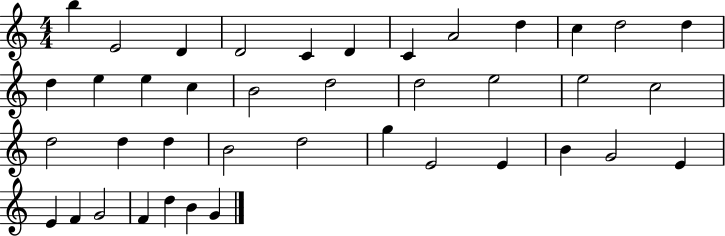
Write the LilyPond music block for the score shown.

{
  \clef treble
  \numericTimeSignature
  \time 4/4
  \key c \major
  b''4 e'2 d'4 | d'2 c'4 d'4 | c'4 a'2 d''4 | c''4 d''2 d''4 | \break d''4 e''4 e''4 c''4 | b'2 d''2 | d''2 e''2 | e''2 c''2 | \break d''2 d''4 d''4 | b'2 d''2 | g''4 e'2 e'4 | b'4 g'2 e'4 | \break e'4 f'4 g'2 | f'4 d''4 b'4 g'4 | \bar "|."
}